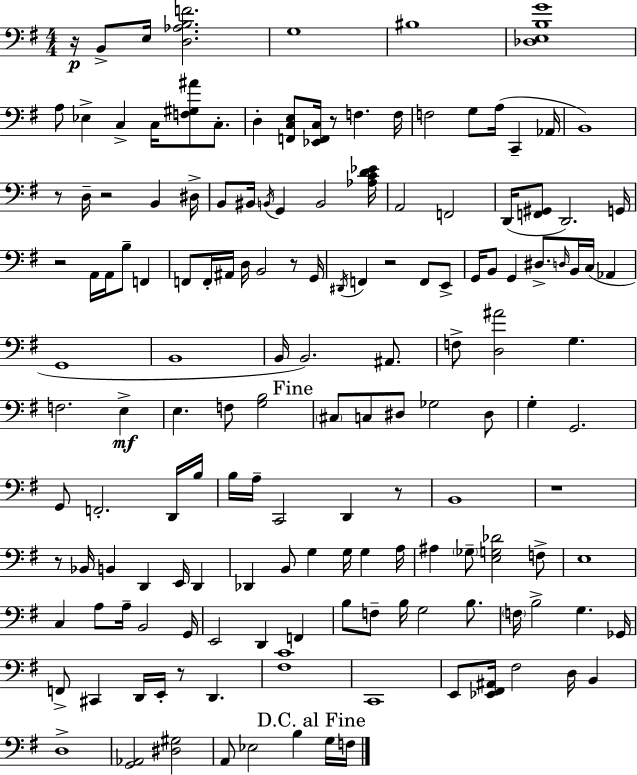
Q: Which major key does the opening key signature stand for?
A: G major